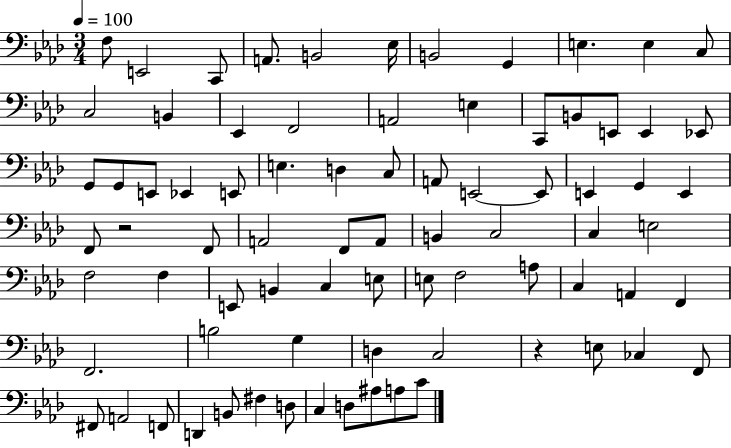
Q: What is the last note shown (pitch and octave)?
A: C4